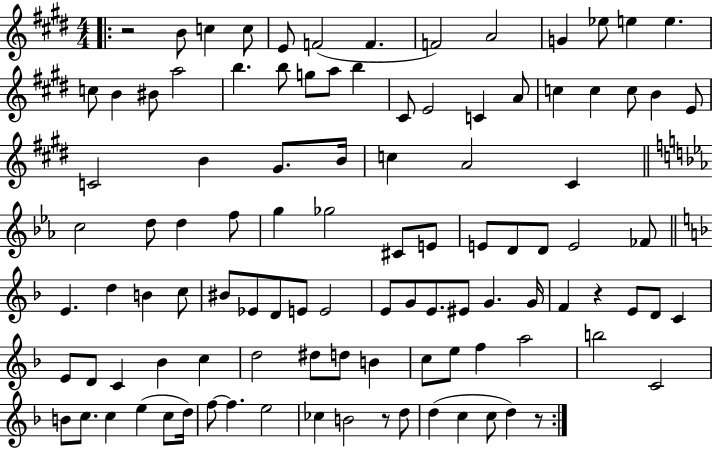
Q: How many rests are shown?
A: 4